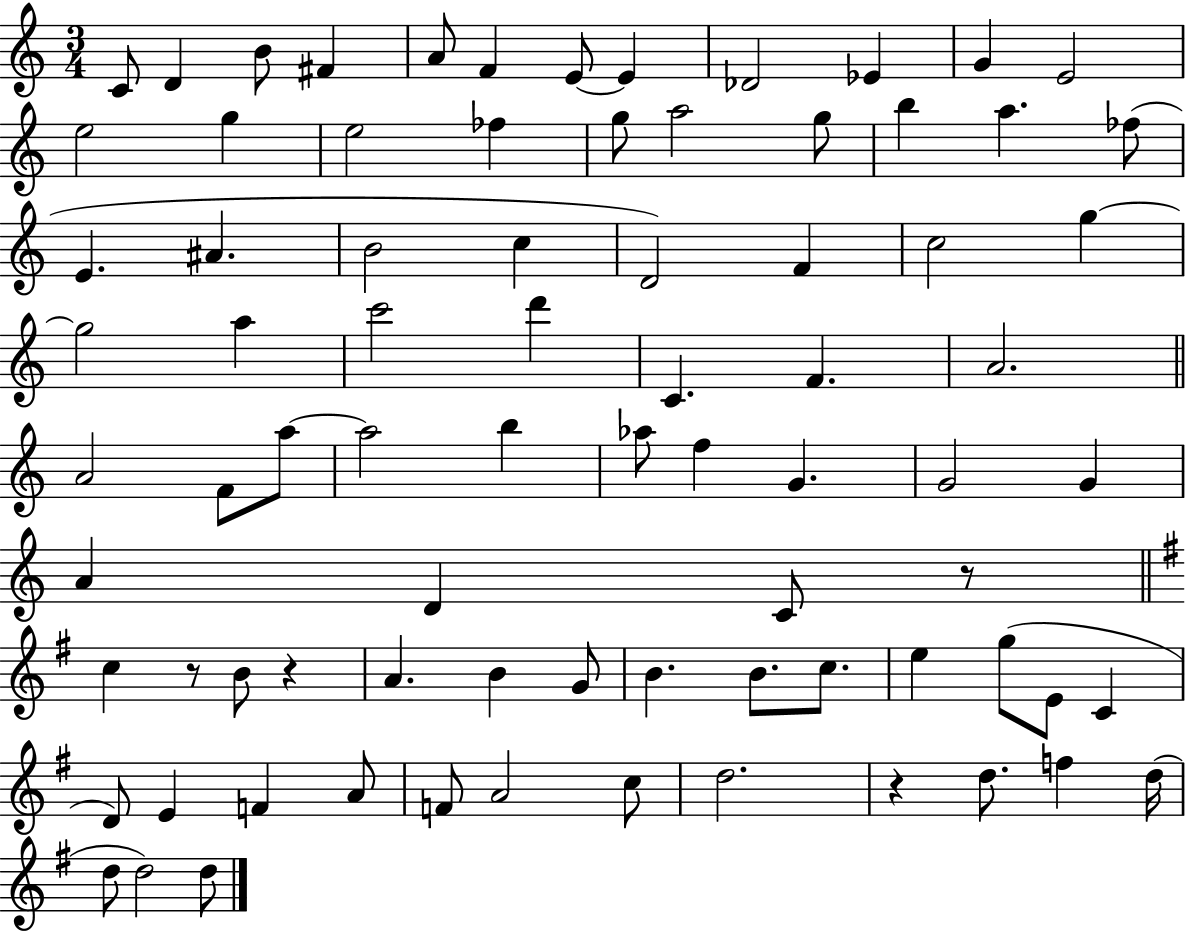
{
  \clef treble
  \numericTimeSignature
  \time 3/4
  \key c \major
  c'8 d'4 b'8 fis'4 | a'8 f'4 e'8~ e'4 | des'2 ees'4 | g'4 e'2 | \break e''2 g''4 | e''2 fes''4 | g''8 a''2 g''8 | b''4 a''4. fes''8( | \break e'4. ais'4. | b'2 c''4 | d'2) f'4 | c''2 g''4~ | \break g''2 a''4 | c'''2 d'''4 | c'4. f'4. | a'2. | \break \bar "||" \break \key c \major a'2 f'8 a''8~ | a''2 b''4 | aes''8 f''4 g'4. | g'2 g'4 | \break a'4 d'4 c'8 r8 | \bar "||" \break \key g \major c''4 r8 b'8 r4 | a'4. b'4 g'8 | b'4. b'8. c''8. | e''4 g''8( e'8 c'4 | \break d'8) e'4 f'4 a'8 | f'8 a'2 c''8 | d''2. | r4 d''8. f''4 d''16( | \break d''8 d''2) d''8 | \bar "|."
}